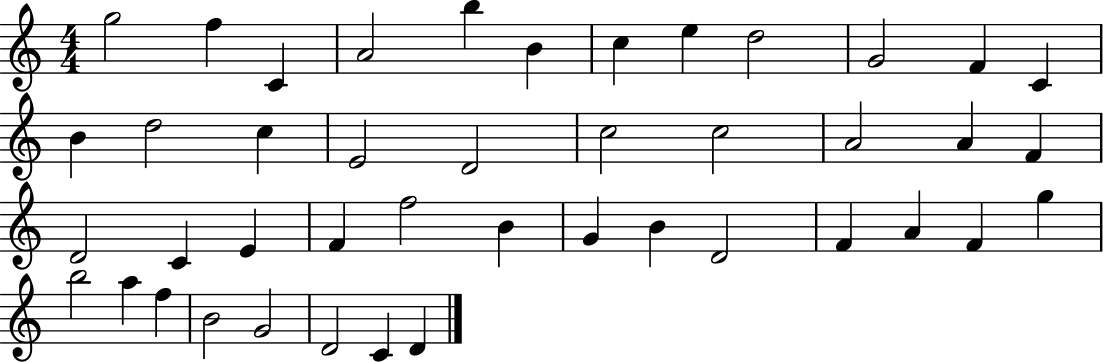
{
  \clef treble
  \numericTimeSignature
  \time 4/4
  \key c \major
  g''2 f''4 c'4 | a'2 b''4 b'4 | c''4 e''4 d''2 | g'2 f'4 c'4 | \break b'4 d''2 c''4 | e'2 d'2 | c''2 c''2 | a'2 a'4 f'4 | \break d'2 c'4 e'4 | f'4 f''2 b'4 | g'4 b'4 d'2 | f'4 a'4 f'4 g''4 | \break b''2 a''4 f''4 | b'2 g'2 | d'2 c'4 d'4 | \bar "|."
}